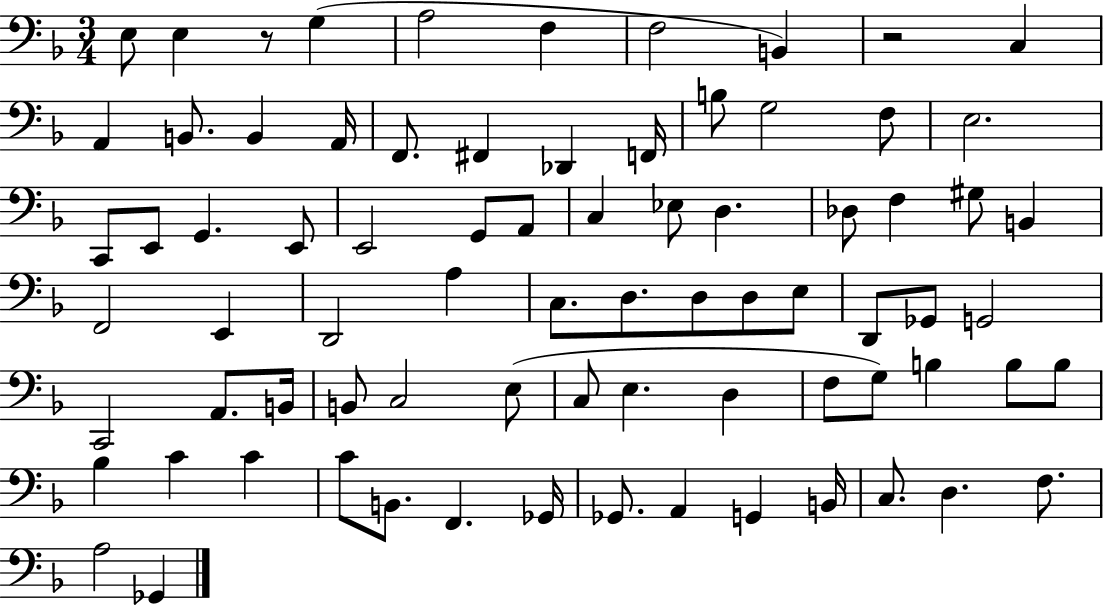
E3/e E3/q R/e G3/q A3/h F3/q F3/h B2/q R/h C3/q A2/q B2/e. B2/q A2/s F2/e. F#2/q Db2/q F2/s B3/e G3/h F3/e E3/h. C2/e E2/e G2/q. E2/e E2/h G2/e A2/e C3/q Eb3/e D3/q. Db3/e F3/q G#3/e B2/q F2/h E2/q D2/h A3/q C3/e. D3/e. D3/e D3/e E3/e D2/e Gb2/e G2/h C2/h A2/e. B2/s B2/e C3/h E3/e C3/e E3/q. D3/q F3/e G3/e B3/q B3/e B3/e Bb3/q C4/q C4/q C4/e B2/e. F2/q. Gb2/s Gb2/e. A2/q G2/q B2/s C3/e. D3/q. F3/e. A3/h Gb2/q